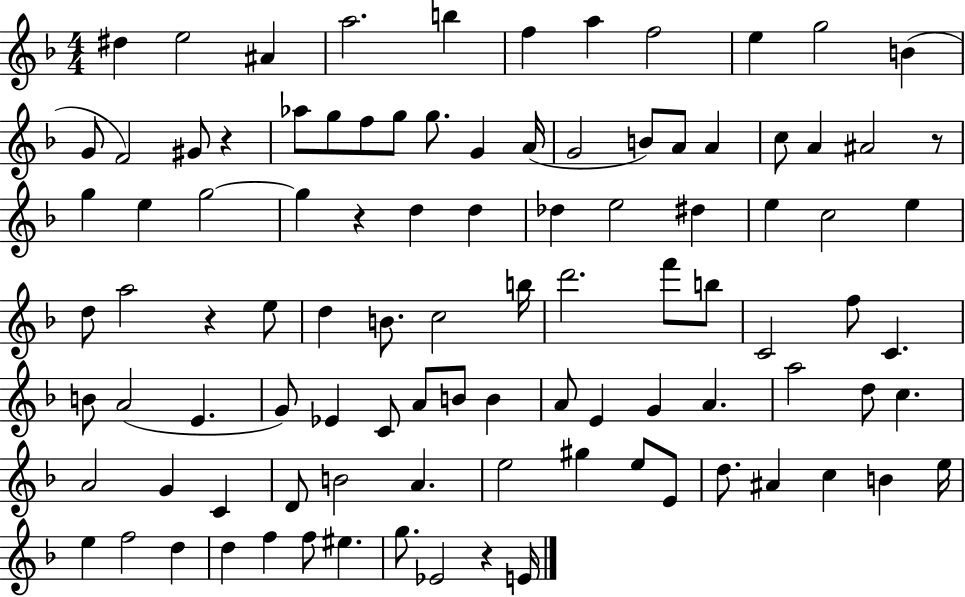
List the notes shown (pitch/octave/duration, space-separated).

D#5/q E5/h A#4/q A5/h. B5/q F5/q A5/q F5/h E5/q G5/h B4/q G4/e F4/h G#4/e R/q Ab5/e G5/e F5/e G5/e G5/e. G4/q A4/s G4/h B4/e A4/e A4/q C5/e A4/q A#4/h R/e G5/q E5/q G5/h G5/q R/q D5/q D5/q Db5/q E5/h D#5/q E5/q C5/h E5/q D5/e A5/h R/q E5/e D5/q B4/e. C5/h B5/s D6/h. F6/e B5/e C4/h F5/e C4/q. B4/e A4/h E4/q. G4/e Eb4/q C4/e A4/e B4/e B4/q A4/e E4/q G4/q A4/q. A5/h D5/e C5/q. A4/h G4/q C4/q D4/e B4/h A4/q. E5/h G#5/q E5/e E4/e D5/e. A#4/q C5/q B4/q E5/s E5/q F5/h D5/q D5/q F5/q F5/e E#5/q. G5/e. Eb4/h R/q E4/s